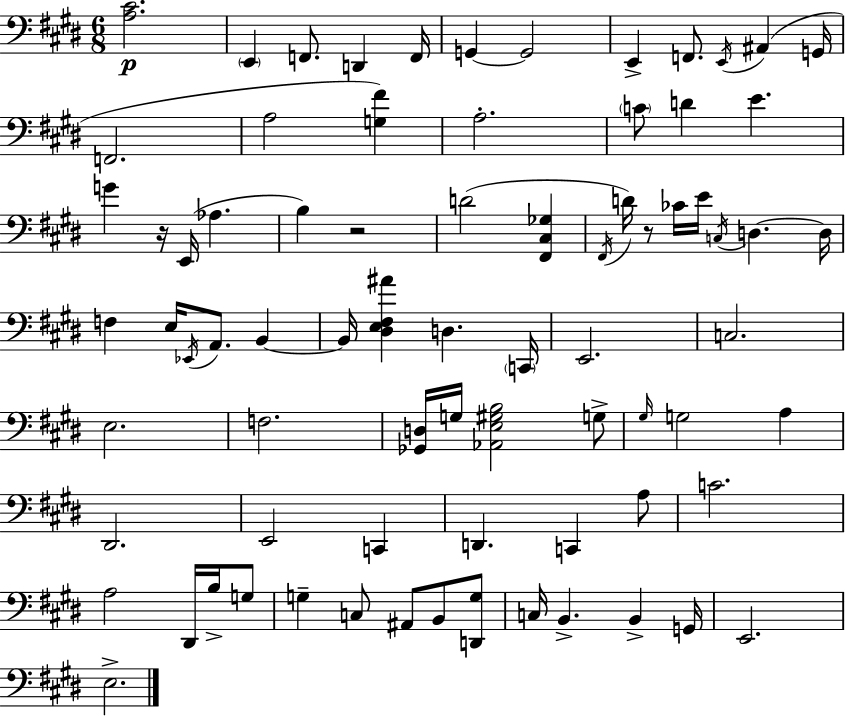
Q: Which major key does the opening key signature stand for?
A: E major